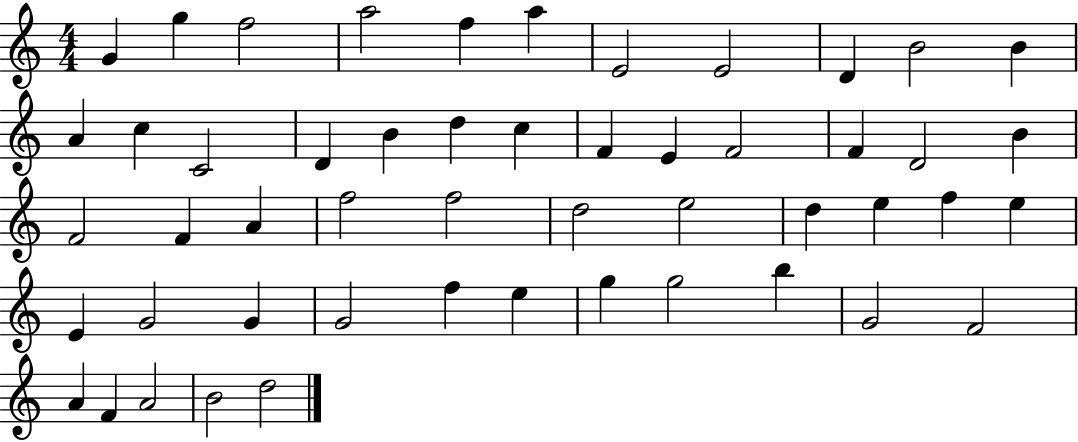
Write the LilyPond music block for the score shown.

{
  \clef treble
  \numericTimeSignature
  \time 4/4
  \key c \major
  g'4 g''4 f''2 | a''2 f''4 a''4 | e'2 e'2 | d'4 b'2 b'4 | \break a'4 c''4 c'2 | d'4 b'4 d''4 c''4 | f'4 e'4 f'2 | f'4 d'2 b'4 | \break f'2 f'4 a'4 | f''2 f''2 | d''2 e''2 | d''4 e''4 f''4 e''4 | \break e'4 g'2 g'4 | g'2 f''4 e''4 | g''4 g''2 b''4 | g'2 f'2 | \break a'4 f'4 a'2 | b'2 d''2 | \bar "|."
}